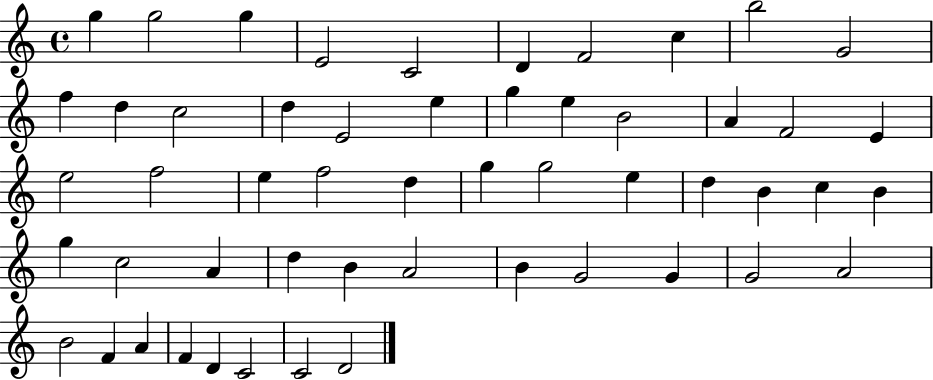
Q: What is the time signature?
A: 4/4